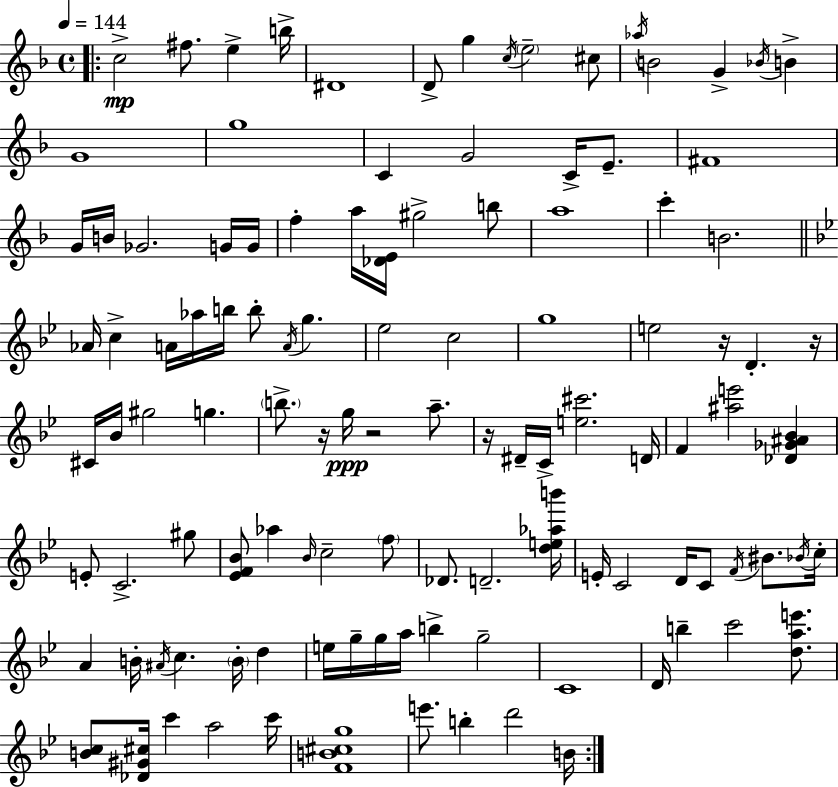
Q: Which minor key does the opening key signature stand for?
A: D minor